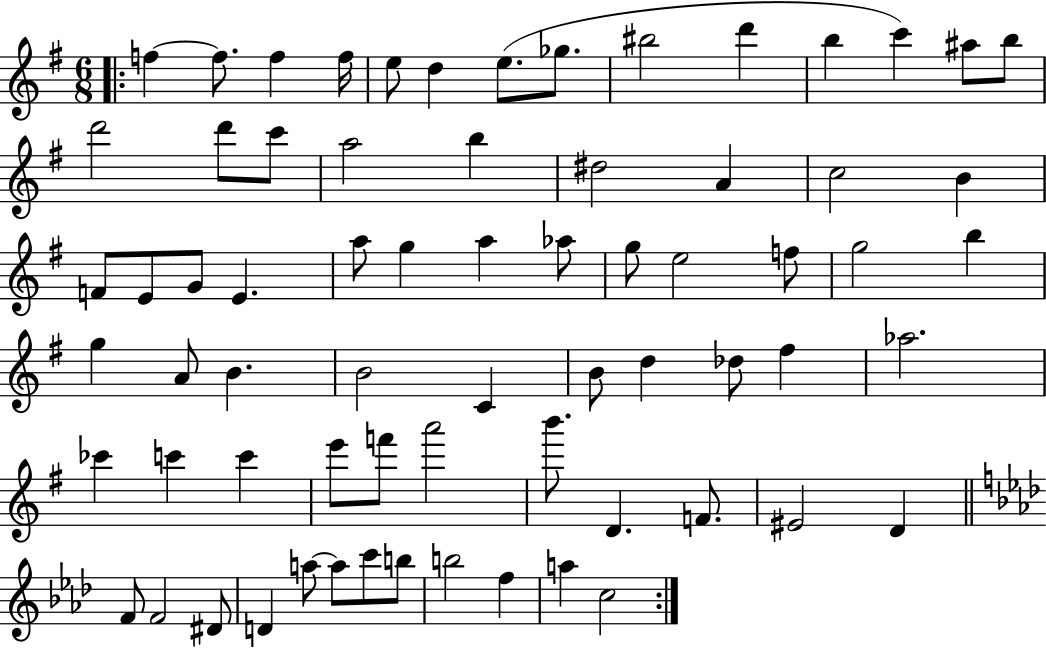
F5/q F5/e. F5/q F5/s E5/e D5/q E5/e. Gb5/e. B#5/h D6/q B5/q C6/q A#5/e B5/e D6/h D6/e C6/e A5/h B5/q D#5/h A4/q C5/h B4/q F4/e E4/e G4/e E4/q. A5/e G5/q A5/q Ab5/e G5/e E5/h F5/e G5/h B5/q G5/q A4/e B4/q. B4/h C4/q B4/e D5/q Db5/e F#5/q Ab5/h. Cb6/q C6/q C6/q E6/e F6/e A6/h B6/e. D4/q. F4/e. E#4/h D4/q F4/e F4/h D#4/e D4/q A5/e A5/e C6/e B5/e B5/h F5/q A5/q C5/h